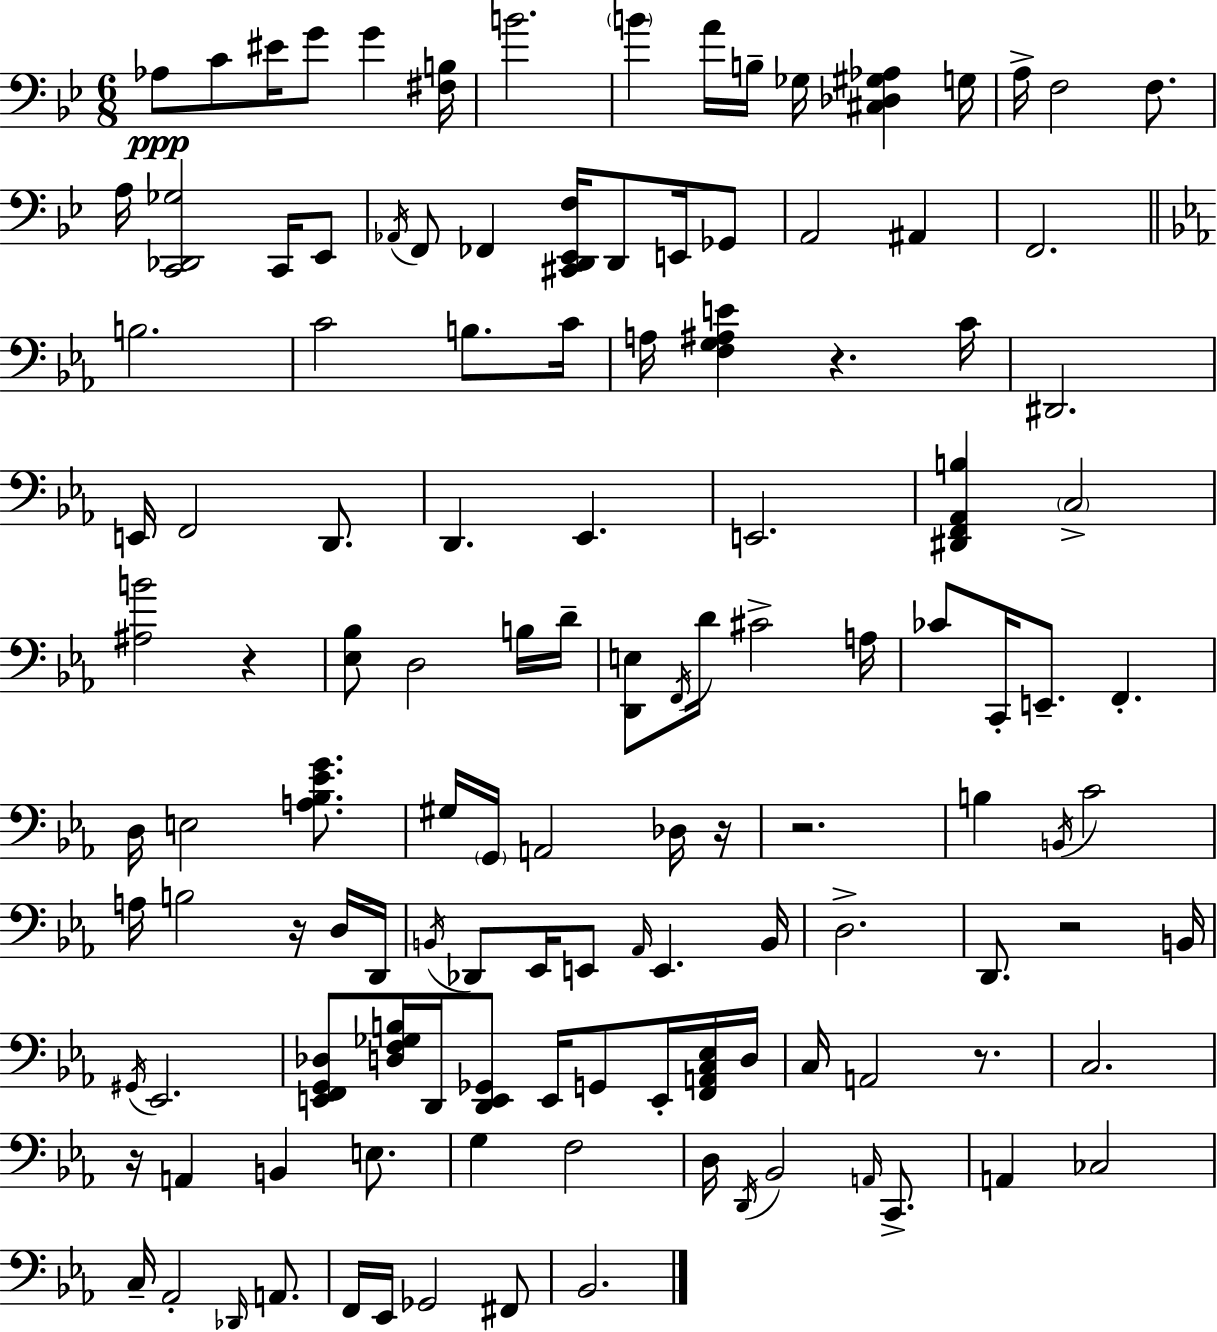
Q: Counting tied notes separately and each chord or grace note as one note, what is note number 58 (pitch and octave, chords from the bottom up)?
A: C2